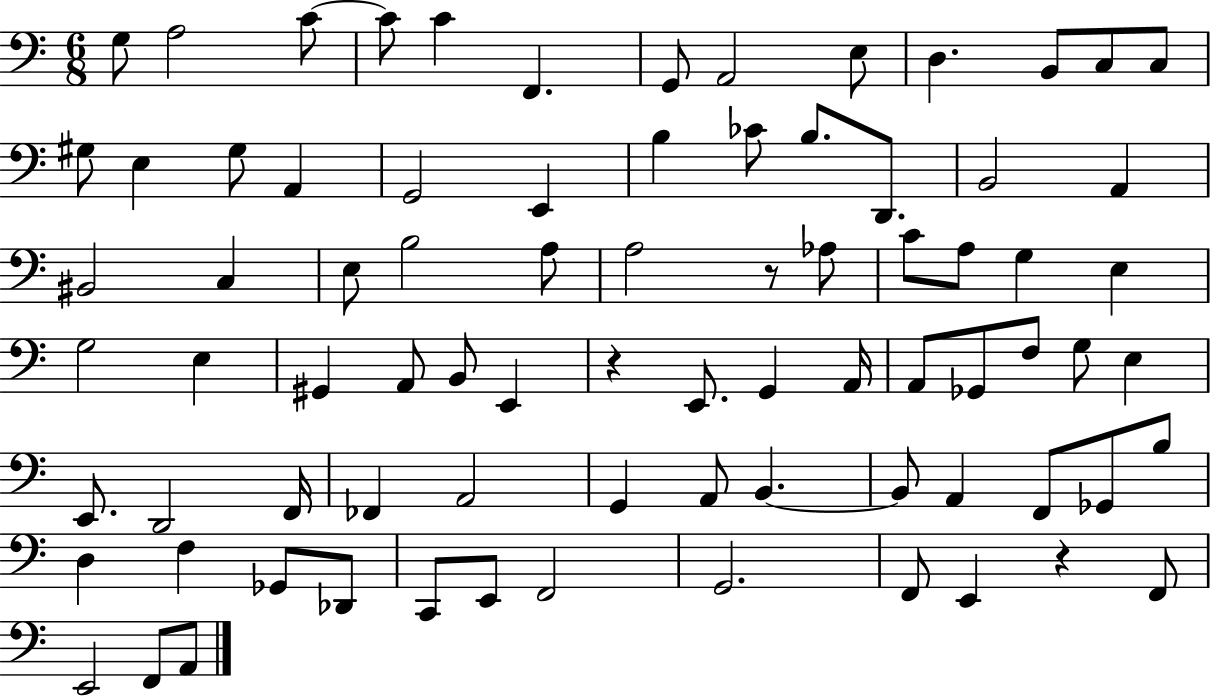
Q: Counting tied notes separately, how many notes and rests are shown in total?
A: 80